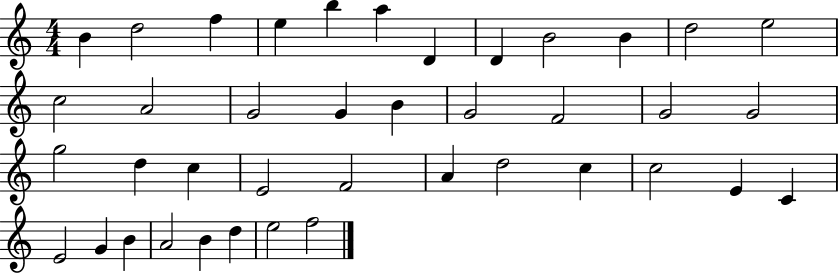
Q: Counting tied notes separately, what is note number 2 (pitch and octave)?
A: D5